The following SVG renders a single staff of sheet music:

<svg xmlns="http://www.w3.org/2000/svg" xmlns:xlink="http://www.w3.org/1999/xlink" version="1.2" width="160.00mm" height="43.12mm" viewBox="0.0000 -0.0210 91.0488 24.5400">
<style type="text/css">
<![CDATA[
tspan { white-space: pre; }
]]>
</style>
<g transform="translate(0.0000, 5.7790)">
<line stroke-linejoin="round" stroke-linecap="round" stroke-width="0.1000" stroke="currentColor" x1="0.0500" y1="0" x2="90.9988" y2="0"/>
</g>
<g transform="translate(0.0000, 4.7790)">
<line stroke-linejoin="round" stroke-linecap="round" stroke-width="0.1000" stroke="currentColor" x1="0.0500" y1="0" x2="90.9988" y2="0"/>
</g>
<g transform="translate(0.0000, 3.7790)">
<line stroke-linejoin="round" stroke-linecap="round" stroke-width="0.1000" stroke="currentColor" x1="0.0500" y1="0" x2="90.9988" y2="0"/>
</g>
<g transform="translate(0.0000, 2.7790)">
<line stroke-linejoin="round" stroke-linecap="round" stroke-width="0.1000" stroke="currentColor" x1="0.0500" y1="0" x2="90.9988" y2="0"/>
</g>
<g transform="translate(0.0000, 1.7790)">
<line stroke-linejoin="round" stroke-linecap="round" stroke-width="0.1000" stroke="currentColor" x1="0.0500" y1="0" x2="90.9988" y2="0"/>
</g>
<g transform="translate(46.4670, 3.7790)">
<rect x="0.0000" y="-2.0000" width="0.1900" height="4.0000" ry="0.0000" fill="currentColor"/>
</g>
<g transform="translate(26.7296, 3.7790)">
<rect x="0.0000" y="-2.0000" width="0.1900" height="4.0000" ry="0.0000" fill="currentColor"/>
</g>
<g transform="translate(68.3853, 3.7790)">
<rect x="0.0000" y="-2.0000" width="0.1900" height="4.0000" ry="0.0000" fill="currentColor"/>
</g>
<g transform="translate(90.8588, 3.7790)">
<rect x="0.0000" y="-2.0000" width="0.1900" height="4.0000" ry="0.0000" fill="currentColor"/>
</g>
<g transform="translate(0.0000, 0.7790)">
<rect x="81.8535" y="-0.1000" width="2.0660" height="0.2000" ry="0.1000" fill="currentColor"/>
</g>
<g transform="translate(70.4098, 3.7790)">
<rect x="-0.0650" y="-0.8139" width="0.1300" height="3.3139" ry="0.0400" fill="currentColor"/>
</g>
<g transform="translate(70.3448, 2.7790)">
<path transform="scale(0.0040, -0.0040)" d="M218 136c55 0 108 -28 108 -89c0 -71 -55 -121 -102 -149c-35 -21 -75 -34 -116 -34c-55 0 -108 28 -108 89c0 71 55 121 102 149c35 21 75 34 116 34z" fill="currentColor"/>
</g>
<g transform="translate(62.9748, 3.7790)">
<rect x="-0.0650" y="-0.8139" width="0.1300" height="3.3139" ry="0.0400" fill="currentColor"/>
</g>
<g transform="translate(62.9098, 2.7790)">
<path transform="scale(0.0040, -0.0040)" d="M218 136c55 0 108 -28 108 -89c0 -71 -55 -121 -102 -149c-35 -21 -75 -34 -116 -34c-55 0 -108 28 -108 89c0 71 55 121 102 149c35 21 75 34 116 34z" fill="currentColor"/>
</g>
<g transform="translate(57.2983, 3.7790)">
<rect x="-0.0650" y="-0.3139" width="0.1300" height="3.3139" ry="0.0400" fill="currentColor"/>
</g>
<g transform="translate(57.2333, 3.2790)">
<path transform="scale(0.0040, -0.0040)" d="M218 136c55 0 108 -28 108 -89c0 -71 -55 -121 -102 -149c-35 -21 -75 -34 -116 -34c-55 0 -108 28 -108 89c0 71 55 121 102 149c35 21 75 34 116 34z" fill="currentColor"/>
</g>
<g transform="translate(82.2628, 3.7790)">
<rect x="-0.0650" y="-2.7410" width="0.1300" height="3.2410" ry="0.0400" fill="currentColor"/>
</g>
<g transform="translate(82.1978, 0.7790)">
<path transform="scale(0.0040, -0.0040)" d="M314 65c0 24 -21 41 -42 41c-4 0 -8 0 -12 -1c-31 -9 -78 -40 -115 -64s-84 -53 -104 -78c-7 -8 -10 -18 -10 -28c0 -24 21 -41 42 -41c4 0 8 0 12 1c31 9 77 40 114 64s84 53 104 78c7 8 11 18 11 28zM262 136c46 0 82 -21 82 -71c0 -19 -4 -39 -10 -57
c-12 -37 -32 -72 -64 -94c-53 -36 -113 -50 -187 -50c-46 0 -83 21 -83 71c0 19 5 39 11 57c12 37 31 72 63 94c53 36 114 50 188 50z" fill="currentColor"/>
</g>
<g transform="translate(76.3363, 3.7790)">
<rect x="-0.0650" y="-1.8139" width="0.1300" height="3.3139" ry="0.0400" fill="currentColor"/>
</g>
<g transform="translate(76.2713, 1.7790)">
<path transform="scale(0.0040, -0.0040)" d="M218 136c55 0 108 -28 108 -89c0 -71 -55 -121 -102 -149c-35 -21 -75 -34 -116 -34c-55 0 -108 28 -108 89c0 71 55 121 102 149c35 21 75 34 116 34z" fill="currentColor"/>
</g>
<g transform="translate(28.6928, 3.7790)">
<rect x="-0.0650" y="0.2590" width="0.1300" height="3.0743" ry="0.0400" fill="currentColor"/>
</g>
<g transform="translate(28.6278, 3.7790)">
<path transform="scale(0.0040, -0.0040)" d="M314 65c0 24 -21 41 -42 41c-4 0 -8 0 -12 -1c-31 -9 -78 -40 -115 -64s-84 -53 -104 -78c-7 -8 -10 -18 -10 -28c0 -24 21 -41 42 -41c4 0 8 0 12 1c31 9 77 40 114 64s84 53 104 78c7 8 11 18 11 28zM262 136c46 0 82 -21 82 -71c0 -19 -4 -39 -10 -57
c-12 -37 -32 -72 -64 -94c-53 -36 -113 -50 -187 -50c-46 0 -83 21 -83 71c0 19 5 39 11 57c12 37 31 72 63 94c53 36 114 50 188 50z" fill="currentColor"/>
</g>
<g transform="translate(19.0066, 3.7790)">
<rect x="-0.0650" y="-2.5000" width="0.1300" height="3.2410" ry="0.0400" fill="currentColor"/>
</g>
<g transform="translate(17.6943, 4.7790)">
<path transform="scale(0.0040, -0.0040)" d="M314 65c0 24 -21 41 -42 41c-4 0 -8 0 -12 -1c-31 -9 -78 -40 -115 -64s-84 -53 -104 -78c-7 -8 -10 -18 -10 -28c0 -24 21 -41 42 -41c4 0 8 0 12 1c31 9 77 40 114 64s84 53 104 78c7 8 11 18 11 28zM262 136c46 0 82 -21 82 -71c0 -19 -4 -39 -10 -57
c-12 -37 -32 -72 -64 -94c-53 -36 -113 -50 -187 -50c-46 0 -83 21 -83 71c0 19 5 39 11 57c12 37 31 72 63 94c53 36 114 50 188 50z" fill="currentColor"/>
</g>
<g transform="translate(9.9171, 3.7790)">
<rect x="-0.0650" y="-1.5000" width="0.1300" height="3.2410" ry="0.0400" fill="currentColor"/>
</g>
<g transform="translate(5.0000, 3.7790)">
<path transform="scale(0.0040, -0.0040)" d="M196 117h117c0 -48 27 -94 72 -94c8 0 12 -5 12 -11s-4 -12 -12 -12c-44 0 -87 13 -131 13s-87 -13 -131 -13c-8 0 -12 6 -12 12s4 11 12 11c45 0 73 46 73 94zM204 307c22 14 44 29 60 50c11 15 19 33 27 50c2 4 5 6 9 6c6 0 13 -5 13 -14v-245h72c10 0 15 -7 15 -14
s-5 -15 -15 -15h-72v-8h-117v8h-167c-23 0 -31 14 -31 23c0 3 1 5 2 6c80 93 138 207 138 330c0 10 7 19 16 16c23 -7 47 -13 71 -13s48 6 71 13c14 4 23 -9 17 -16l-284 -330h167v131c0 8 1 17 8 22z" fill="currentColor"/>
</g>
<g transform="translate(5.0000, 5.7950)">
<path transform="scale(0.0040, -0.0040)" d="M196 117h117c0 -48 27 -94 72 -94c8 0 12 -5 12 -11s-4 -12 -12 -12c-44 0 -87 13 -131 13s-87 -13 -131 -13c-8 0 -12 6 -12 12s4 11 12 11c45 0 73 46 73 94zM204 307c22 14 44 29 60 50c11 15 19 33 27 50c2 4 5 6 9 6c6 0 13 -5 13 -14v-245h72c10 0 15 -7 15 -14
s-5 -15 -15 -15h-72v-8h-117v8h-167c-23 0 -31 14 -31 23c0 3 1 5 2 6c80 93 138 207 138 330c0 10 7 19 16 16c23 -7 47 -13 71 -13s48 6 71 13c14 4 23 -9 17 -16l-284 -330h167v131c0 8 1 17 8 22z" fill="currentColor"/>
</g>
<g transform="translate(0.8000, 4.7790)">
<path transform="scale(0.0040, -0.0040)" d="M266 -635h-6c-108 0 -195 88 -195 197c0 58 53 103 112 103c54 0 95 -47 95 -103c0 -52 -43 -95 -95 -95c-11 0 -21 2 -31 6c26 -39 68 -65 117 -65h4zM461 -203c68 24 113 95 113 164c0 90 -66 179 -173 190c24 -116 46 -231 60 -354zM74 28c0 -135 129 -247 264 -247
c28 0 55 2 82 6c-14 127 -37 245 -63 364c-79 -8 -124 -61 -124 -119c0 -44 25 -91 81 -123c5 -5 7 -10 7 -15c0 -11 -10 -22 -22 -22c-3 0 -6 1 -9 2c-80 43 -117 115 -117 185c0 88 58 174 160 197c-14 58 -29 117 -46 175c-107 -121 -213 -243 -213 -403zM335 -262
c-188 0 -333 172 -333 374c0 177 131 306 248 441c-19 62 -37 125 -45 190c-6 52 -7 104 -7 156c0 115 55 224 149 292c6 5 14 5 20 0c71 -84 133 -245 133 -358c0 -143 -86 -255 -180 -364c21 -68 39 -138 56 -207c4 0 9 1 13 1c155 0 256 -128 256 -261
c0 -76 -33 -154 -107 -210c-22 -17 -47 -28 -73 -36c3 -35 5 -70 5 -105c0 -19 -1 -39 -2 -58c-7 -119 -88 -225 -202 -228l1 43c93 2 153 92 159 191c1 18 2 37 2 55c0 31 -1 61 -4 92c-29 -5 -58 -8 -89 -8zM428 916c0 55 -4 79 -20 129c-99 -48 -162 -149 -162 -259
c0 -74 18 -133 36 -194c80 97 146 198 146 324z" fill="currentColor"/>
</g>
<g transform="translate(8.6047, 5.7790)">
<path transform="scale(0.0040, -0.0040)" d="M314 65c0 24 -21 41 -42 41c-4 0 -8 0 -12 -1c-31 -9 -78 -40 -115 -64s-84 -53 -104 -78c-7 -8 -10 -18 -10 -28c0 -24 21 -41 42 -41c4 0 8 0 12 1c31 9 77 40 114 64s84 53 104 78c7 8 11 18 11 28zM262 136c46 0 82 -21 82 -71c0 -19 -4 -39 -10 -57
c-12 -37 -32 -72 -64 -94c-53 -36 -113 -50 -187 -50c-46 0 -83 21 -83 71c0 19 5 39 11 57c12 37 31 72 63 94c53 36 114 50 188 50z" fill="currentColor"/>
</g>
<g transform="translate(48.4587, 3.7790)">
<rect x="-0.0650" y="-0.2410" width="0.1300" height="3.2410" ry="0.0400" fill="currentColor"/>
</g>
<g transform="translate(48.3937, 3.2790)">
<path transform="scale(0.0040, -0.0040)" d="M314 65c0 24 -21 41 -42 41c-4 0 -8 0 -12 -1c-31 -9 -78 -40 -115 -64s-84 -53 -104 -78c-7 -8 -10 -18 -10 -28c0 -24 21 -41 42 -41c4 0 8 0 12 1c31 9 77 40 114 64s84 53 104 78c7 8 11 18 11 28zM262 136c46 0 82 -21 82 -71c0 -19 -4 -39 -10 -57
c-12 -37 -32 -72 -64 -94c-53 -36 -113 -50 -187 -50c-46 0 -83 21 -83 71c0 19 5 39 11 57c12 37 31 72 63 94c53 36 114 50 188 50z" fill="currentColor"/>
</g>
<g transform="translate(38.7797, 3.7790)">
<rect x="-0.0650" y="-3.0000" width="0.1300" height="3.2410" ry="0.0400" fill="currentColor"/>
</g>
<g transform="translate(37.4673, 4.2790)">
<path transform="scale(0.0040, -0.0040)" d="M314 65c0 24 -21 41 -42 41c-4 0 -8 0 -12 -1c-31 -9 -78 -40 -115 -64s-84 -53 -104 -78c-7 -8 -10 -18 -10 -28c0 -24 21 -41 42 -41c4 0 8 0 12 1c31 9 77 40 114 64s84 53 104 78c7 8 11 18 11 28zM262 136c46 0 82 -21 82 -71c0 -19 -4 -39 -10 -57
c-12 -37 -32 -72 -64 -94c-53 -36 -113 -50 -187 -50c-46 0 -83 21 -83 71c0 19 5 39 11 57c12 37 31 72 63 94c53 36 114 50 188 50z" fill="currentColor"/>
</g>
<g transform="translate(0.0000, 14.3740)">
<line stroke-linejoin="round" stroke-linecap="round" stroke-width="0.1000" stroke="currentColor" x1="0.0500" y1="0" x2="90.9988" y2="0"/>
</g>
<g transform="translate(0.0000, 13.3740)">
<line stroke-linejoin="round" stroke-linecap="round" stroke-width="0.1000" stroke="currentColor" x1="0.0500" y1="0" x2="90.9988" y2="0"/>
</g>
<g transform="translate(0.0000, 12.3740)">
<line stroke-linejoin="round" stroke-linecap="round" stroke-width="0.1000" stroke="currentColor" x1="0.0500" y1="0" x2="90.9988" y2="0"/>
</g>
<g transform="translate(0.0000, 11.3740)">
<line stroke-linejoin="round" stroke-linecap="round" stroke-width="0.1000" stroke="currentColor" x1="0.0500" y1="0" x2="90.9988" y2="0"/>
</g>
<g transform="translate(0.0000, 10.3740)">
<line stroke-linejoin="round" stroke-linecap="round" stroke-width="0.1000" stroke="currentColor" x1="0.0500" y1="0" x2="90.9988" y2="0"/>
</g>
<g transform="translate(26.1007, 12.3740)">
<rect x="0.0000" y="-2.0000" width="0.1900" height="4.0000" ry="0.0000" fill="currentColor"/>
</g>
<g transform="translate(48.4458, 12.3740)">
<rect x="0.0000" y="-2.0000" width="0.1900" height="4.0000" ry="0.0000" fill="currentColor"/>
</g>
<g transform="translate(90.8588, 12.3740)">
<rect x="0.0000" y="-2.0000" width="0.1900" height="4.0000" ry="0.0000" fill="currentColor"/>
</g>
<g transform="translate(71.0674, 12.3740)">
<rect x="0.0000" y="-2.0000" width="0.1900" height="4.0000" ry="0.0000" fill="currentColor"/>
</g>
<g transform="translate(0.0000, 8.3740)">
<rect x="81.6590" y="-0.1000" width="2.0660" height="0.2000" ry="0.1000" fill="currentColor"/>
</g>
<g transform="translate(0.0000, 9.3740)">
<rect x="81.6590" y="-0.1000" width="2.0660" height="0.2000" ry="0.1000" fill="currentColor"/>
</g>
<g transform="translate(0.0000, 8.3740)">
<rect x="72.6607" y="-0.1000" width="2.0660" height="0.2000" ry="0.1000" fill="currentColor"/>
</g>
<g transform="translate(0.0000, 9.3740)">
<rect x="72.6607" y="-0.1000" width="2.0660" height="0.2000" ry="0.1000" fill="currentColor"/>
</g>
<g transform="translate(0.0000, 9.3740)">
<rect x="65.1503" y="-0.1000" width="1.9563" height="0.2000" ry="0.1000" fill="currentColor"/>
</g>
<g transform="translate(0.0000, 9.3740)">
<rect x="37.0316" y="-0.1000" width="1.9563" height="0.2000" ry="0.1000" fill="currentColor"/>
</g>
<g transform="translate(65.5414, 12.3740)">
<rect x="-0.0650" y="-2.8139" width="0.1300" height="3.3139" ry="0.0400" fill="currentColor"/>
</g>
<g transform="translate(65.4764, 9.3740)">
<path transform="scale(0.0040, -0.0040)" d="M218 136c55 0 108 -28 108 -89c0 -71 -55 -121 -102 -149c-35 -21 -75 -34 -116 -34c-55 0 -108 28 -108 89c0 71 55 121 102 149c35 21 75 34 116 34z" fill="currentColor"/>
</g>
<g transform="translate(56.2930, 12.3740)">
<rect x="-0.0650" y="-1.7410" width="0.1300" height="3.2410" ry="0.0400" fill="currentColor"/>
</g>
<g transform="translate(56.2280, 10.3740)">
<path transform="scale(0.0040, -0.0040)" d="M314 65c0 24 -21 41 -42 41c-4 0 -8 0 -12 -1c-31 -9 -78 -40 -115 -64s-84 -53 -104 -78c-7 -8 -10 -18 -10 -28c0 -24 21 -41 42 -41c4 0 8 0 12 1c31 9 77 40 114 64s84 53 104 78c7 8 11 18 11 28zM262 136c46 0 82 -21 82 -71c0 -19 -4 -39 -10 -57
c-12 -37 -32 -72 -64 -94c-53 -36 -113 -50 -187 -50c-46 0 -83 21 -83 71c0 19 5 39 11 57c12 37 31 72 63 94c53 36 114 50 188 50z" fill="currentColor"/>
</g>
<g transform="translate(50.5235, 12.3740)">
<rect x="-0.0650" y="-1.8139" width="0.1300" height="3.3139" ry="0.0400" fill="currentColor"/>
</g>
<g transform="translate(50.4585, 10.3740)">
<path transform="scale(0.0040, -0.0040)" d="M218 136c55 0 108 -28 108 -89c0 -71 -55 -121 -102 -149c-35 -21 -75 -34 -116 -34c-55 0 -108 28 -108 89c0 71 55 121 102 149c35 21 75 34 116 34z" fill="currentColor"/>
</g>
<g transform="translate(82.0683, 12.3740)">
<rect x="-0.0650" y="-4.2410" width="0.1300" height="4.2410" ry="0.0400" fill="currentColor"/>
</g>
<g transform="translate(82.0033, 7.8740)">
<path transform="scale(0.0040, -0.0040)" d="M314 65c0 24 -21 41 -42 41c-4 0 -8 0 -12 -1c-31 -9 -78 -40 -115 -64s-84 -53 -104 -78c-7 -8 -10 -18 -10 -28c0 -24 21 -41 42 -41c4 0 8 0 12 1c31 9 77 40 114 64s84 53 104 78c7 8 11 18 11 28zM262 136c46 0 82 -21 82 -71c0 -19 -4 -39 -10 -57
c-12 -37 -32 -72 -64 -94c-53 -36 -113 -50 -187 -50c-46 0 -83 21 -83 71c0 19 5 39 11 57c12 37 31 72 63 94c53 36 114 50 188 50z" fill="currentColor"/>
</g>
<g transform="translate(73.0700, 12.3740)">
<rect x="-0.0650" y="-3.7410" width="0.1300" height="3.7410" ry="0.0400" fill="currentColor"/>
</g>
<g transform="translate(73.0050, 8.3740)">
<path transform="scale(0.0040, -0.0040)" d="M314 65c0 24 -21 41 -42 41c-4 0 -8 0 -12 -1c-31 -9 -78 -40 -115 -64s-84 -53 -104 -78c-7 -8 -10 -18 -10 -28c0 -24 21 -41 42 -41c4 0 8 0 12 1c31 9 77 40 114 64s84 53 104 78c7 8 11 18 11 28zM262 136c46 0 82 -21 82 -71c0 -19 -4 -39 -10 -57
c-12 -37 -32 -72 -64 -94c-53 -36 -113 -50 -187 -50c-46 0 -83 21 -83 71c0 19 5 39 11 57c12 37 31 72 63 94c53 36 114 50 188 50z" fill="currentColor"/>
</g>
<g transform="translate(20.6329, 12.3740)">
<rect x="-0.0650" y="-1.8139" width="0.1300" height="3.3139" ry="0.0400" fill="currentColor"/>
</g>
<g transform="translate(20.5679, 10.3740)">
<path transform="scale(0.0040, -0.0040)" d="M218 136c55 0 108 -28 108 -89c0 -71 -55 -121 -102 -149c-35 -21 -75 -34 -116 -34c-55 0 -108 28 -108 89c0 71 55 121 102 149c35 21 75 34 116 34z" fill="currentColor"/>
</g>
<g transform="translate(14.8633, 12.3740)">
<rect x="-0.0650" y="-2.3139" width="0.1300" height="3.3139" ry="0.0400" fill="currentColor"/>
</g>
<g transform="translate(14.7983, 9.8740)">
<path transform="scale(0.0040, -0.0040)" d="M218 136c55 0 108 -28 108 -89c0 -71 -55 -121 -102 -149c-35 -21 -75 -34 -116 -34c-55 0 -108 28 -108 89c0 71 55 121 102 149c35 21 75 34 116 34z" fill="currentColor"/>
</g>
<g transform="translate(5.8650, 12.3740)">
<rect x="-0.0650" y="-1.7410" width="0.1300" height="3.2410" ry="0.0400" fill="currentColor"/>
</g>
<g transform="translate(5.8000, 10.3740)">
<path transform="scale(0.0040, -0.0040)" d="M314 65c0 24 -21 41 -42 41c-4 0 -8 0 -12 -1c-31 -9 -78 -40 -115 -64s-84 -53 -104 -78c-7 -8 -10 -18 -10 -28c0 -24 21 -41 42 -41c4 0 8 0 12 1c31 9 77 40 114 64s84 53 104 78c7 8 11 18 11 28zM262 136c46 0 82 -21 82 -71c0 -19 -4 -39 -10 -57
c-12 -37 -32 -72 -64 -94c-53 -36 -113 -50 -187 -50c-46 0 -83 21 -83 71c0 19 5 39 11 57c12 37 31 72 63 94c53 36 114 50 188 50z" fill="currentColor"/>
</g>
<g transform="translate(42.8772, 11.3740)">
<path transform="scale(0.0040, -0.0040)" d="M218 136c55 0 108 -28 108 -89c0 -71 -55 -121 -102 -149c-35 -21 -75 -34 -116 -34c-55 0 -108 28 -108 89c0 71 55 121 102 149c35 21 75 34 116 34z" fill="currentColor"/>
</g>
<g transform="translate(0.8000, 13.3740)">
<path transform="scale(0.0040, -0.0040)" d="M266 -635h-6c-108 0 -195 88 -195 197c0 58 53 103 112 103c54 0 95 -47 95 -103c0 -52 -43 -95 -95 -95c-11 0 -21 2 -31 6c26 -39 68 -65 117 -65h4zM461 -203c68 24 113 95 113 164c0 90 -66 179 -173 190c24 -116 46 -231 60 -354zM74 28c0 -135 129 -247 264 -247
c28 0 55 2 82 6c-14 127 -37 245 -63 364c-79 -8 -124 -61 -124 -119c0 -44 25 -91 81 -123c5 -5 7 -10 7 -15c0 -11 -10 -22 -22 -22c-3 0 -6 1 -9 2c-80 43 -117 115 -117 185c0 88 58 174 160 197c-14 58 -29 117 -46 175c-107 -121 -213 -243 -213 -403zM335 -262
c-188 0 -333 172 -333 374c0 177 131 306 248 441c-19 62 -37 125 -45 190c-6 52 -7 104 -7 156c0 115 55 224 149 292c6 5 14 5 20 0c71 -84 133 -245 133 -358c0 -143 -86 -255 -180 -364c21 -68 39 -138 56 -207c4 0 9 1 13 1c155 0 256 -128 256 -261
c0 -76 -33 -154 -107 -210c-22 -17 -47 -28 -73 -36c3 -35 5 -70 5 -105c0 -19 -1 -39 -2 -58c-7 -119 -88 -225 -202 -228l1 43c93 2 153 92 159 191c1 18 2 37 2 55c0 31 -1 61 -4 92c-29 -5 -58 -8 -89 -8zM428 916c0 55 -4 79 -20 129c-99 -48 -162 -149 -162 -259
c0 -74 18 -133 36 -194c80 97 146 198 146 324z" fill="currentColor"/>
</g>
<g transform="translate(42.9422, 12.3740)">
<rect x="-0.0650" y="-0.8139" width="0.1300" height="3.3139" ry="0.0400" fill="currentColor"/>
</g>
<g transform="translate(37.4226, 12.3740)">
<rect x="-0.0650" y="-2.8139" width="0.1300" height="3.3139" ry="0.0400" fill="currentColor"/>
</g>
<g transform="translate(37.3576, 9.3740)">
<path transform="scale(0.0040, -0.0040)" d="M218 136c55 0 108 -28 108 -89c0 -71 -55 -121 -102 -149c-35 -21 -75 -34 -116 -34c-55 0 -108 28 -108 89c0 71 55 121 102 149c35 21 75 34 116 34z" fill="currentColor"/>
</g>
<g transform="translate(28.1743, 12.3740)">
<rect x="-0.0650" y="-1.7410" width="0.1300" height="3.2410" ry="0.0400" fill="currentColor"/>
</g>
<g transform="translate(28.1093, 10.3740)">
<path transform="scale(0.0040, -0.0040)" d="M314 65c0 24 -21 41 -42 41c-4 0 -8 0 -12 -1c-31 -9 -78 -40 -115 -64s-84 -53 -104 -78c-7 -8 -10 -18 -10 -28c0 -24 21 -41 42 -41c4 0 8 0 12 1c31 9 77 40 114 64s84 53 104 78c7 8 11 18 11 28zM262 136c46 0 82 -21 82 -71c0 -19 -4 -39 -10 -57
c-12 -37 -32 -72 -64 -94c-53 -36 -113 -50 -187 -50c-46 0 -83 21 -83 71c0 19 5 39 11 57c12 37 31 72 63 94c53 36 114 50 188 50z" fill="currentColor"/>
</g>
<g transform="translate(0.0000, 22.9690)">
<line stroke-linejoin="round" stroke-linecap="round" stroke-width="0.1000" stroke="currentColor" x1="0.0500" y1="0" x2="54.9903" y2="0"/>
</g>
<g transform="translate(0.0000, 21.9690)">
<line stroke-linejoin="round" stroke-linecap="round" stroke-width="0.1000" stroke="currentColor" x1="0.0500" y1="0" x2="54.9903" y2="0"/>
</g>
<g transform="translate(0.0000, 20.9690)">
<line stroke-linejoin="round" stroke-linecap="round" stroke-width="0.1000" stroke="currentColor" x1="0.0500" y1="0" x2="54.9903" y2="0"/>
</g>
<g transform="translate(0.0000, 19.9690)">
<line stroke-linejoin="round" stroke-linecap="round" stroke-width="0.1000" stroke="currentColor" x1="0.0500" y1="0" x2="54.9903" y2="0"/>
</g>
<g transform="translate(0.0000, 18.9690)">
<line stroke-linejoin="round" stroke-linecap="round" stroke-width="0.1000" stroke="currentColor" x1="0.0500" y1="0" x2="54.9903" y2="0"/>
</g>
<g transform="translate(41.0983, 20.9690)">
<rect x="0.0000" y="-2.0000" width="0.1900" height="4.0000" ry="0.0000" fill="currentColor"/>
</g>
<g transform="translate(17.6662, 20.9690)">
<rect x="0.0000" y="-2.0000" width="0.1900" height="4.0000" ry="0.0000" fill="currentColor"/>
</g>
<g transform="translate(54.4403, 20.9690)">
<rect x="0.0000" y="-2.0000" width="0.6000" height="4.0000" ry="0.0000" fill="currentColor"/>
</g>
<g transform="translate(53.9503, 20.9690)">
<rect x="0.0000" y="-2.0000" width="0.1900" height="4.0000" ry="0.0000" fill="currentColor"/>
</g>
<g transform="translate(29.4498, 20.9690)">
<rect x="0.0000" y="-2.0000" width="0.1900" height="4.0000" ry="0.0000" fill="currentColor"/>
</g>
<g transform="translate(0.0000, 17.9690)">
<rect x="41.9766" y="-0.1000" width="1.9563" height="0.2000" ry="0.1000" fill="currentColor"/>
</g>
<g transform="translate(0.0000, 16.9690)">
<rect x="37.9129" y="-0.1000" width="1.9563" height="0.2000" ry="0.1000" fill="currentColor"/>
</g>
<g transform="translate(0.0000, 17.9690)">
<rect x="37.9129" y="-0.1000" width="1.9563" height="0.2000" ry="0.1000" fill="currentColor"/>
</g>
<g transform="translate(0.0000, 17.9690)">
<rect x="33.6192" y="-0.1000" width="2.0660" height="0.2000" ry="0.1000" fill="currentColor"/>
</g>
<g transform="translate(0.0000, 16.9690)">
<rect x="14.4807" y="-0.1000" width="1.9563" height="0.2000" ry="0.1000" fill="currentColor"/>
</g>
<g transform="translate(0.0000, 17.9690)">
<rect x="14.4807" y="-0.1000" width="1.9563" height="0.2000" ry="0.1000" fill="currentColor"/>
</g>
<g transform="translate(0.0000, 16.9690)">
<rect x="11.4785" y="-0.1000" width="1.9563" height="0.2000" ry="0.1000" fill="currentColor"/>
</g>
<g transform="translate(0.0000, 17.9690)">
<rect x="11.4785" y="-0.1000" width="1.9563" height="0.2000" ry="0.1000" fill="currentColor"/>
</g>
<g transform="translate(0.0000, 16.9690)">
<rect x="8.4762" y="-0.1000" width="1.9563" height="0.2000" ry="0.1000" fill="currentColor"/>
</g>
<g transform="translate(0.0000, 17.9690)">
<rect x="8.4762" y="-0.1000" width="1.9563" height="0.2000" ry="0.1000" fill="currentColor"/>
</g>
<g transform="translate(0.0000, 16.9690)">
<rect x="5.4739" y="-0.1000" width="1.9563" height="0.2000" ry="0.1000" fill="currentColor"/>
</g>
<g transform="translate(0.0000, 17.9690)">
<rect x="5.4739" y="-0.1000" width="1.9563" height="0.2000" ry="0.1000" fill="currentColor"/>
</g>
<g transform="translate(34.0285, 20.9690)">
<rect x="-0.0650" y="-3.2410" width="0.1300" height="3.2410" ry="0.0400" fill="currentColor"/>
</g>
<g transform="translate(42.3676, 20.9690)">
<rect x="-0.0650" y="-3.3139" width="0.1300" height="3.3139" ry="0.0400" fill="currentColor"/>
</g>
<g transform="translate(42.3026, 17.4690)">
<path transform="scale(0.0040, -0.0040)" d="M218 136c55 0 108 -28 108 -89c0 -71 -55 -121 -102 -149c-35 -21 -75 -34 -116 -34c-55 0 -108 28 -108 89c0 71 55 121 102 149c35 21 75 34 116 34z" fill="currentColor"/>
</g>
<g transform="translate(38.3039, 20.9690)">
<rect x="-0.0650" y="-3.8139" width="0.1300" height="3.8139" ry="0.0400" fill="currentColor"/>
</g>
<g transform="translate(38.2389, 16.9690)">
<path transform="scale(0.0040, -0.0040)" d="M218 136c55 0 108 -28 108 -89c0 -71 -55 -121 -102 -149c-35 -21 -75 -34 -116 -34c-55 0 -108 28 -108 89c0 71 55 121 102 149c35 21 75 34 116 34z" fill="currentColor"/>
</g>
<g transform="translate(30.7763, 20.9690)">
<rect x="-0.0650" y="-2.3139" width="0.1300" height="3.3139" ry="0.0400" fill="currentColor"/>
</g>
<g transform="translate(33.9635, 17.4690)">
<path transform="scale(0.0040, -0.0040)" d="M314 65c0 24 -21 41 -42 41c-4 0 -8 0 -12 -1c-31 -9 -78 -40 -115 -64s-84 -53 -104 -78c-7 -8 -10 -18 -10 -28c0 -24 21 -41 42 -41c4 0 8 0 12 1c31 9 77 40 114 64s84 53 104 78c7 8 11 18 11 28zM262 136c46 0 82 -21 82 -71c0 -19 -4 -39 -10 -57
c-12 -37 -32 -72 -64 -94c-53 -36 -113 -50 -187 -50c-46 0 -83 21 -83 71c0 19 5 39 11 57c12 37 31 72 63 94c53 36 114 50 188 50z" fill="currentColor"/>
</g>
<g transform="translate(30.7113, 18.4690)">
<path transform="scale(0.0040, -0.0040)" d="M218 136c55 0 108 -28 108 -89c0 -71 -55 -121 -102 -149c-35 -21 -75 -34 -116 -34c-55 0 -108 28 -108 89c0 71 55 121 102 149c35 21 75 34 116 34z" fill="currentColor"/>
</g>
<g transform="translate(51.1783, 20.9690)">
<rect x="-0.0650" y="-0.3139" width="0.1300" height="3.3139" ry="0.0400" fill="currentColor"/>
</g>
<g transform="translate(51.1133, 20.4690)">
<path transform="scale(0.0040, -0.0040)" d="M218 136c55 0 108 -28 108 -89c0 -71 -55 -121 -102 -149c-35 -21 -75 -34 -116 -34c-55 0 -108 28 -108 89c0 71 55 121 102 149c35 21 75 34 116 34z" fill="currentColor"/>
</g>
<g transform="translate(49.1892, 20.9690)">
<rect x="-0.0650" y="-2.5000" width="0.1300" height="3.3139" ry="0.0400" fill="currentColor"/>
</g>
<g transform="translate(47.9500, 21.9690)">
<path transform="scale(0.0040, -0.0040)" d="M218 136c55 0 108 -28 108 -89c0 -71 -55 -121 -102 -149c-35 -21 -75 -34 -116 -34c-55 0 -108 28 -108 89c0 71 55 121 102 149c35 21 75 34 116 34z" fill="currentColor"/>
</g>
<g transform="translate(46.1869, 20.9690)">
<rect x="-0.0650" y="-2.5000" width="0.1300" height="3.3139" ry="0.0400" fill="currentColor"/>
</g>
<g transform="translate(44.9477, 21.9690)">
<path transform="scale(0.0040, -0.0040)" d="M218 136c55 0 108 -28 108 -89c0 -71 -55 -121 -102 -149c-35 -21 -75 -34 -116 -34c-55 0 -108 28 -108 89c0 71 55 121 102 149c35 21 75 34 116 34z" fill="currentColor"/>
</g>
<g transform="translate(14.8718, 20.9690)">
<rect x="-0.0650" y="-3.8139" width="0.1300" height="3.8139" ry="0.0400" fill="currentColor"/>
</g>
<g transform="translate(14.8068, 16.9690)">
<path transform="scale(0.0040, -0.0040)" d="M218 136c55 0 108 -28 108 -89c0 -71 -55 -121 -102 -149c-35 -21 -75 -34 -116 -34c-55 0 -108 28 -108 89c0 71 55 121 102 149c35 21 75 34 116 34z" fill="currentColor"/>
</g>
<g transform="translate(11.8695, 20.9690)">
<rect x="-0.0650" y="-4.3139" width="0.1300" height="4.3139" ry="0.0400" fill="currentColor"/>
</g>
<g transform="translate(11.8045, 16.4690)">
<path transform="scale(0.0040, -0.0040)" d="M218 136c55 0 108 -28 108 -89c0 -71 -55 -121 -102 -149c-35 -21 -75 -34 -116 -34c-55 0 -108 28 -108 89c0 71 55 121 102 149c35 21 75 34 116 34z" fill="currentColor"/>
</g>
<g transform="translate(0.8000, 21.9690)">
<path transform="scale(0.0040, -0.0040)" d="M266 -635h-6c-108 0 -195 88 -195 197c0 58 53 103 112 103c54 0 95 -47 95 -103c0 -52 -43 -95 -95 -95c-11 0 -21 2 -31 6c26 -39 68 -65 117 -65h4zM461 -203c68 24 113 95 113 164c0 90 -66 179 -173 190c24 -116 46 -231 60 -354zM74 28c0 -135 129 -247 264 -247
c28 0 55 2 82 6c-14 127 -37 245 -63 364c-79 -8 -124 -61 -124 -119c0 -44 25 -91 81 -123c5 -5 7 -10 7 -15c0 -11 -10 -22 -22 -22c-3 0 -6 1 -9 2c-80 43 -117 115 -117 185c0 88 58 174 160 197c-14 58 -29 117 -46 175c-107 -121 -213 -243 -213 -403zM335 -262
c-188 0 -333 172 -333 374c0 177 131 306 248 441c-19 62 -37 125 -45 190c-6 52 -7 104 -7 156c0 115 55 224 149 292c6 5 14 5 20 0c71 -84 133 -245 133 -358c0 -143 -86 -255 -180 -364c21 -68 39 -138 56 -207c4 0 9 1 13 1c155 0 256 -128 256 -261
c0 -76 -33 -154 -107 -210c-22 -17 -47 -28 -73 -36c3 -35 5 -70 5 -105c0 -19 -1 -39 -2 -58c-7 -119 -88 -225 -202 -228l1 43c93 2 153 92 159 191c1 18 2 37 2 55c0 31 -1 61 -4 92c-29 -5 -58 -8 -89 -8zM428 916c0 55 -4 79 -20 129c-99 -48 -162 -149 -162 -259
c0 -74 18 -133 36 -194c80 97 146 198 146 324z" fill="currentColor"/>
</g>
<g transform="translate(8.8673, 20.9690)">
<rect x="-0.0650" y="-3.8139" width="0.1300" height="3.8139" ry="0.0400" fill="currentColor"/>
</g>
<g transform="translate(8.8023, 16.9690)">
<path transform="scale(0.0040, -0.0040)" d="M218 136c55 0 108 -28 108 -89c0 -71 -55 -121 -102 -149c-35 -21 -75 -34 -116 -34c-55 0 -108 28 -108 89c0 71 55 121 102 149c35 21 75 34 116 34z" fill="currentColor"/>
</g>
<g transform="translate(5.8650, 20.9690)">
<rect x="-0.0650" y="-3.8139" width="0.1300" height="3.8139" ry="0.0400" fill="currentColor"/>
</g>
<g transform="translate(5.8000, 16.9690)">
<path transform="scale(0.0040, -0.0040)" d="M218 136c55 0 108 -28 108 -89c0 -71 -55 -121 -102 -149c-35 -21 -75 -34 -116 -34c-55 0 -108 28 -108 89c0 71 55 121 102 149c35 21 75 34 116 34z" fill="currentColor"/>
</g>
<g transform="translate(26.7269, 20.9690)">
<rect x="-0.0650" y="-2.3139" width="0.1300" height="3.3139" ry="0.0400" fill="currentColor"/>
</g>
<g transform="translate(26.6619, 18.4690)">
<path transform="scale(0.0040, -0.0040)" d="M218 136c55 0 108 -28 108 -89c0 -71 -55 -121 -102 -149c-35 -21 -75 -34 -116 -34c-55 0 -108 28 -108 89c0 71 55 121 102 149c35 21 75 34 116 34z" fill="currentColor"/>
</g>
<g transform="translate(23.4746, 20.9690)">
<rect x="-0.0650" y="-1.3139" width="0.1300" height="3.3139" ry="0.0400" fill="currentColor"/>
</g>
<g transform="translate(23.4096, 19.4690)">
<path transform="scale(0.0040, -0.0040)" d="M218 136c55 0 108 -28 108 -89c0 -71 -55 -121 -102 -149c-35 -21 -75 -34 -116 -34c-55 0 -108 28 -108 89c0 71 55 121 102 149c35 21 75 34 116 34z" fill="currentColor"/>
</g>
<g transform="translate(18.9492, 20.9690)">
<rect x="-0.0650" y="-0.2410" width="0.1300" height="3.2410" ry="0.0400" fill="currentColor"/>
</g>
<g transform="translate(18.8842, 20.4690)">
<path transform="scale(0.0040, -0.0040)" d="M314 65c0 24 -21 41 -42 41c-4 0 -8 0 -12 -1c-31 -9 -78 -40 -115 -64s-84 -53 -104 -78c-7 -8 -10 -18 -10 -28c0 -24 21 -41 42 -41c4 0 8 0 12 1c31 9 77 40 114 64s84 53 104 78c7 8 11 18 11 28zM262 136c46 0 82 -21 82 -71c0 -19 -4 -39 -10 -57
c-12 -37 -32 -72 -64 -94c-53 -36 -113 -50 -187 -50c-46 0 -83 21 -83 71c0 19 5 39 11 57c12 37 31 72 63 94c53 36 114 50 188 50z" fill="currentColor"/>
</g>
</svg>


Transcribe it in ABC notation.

X:1
T:
M:4/4
L:1/8
K:C
E4 G4 | B4 A4 | c4 c2 d2 | d2 f2 a4 |
f4 g2 f2 | f4 a2 d2 | f2 f4 a2 | c'4 d'4 |
c'2 c'2 d'2 c'2 | c4 e2 g2 | g2 b4 c'2 | b2 G2 G2 c2 |]